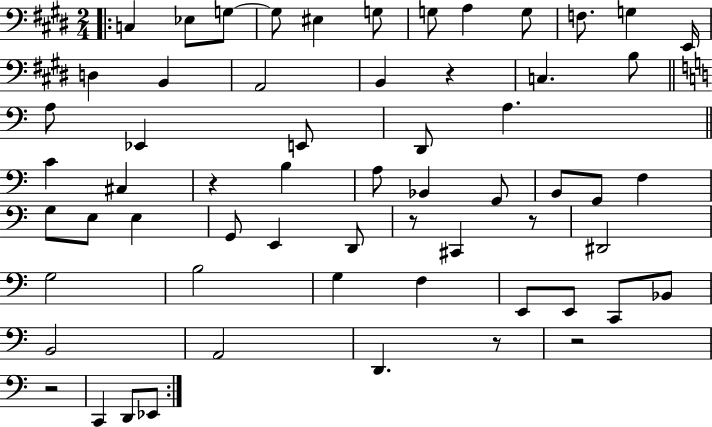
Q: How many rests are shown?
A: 7